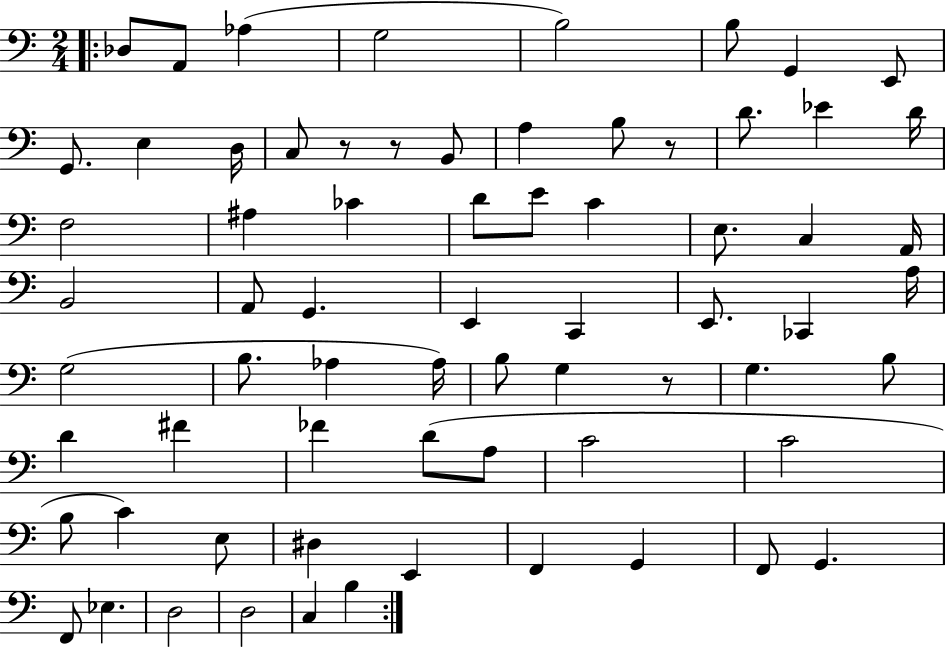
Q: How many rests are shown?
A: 4